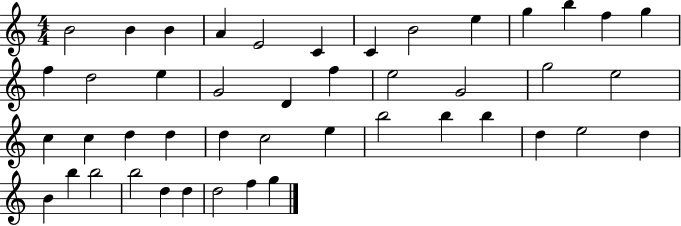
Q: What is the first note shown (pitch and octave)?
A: B4